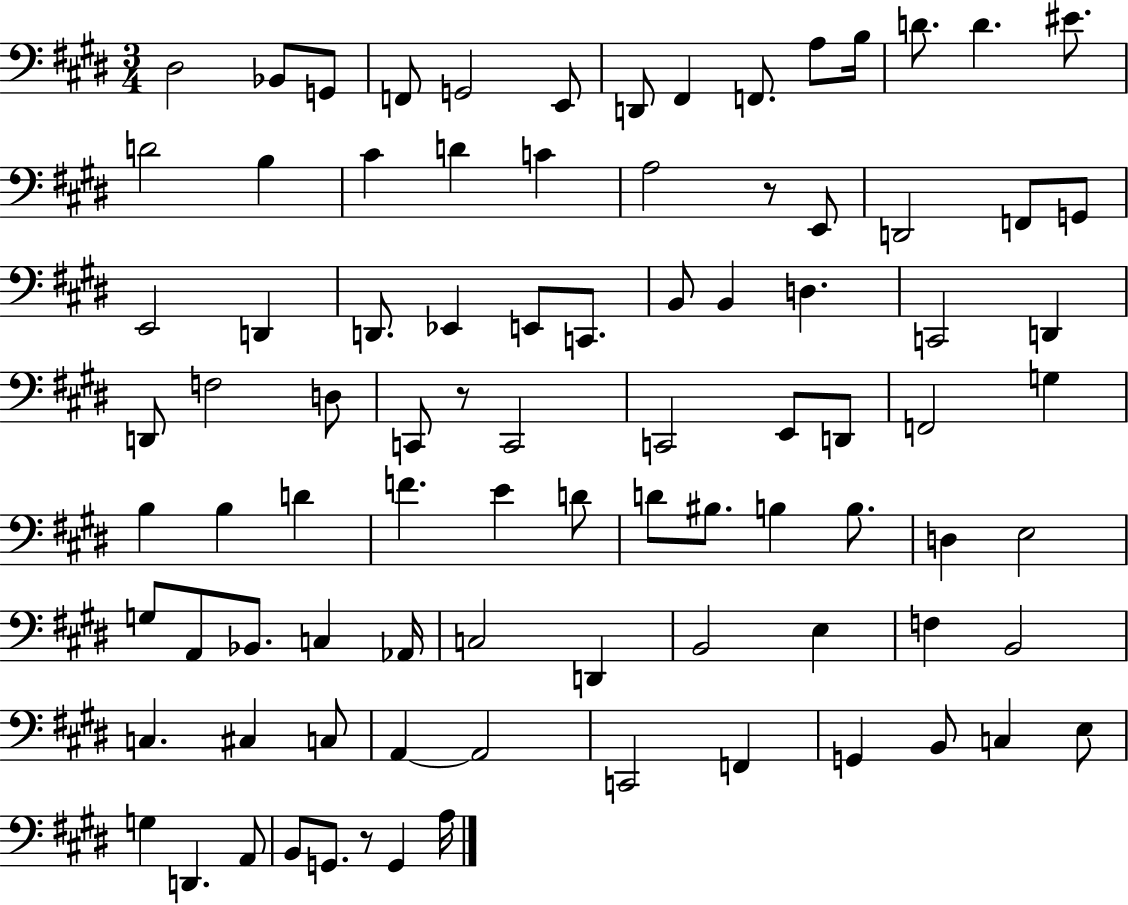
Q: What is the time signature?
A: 3/4